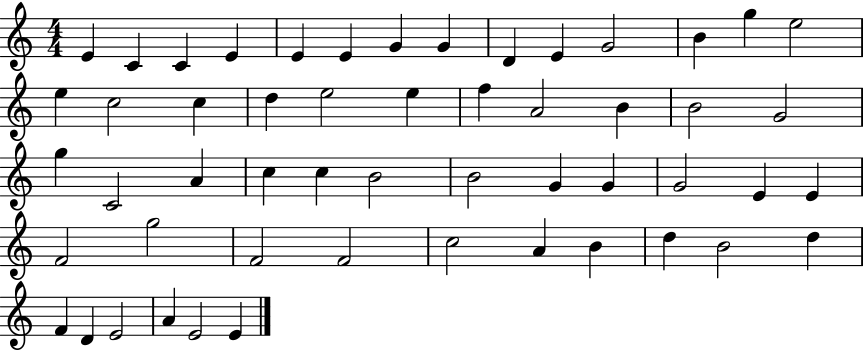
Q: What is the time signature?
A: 4/4